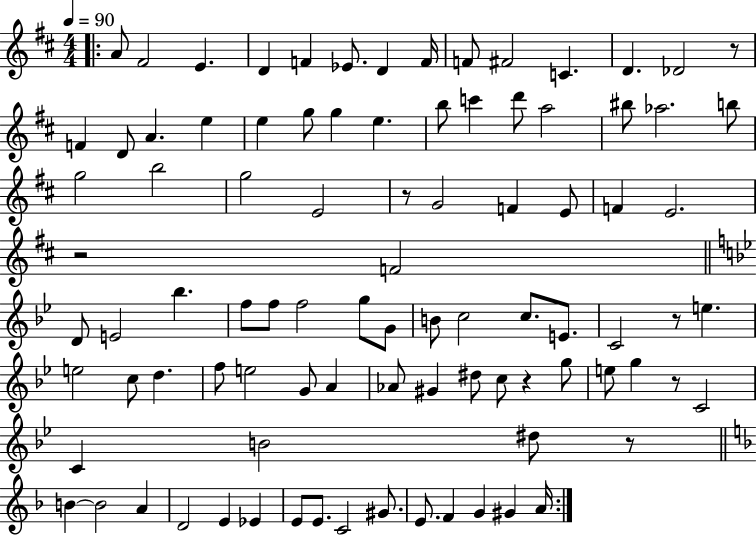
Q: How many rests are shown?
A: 7